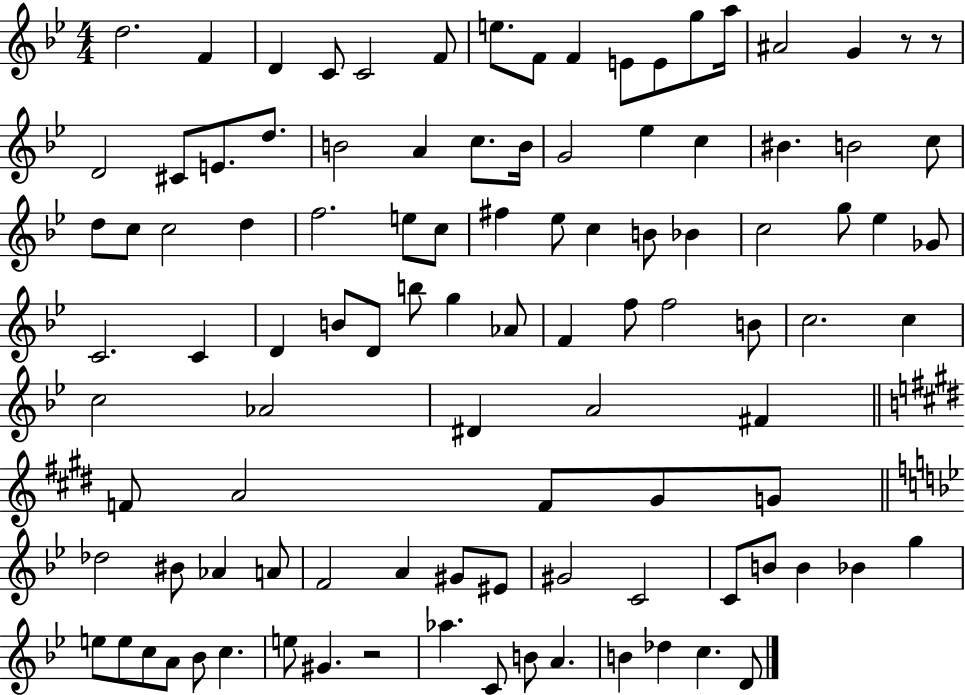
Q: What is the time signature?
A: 4/4